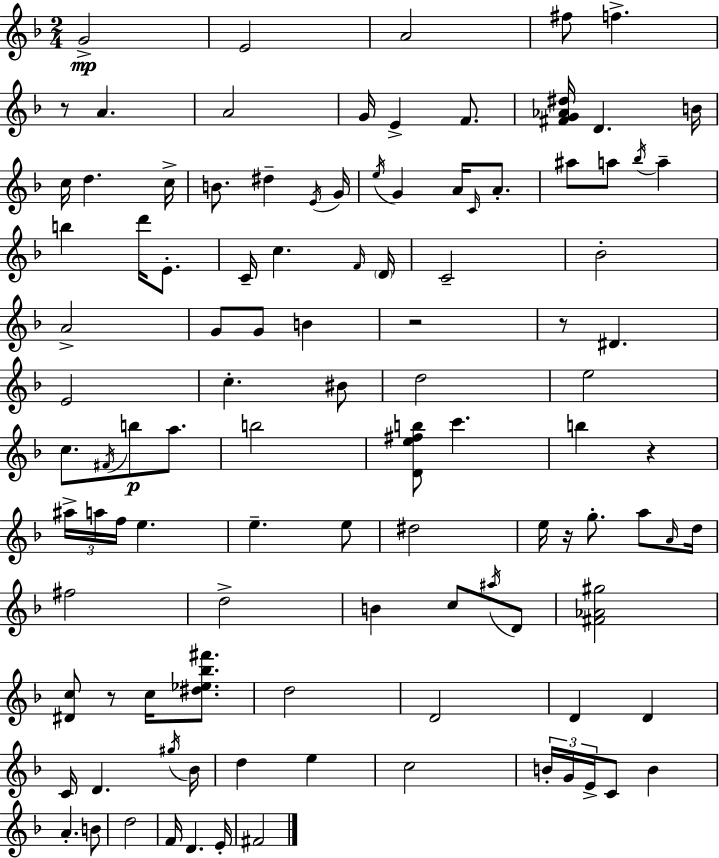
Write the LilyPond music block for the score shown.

{
  \clef treble
  \numericTimeSignature
  \time 2/4
  \key f \major
  g'2->\mp | e'2 | a'2 | fis''8 f''4.-> | \break r8 a'4. | a'2 | g'16 e'4-> f'8. | <fis' g' aes' dis''>16 d'4. b'16 | \break c''16 d''4. c''16-> | b'8. dis''4-- \acciaccatura { e'16 } g'16 | \acciaccatura { e''16 } g'4 a'16 \grace { c'16 } a'8.-. | ais''8 a''8 \acciaccatura { bes''16 } a''4-- | \break b''4 d'''16 e'8.-. | c'16-- c''4. \grace { f'16 } \parenthesize d'16 | c'2-- | bes'2-. | \break a'2-> | g'8 g'8 b'4 | r2 | r8 dis'4. | \break e'2 | c''4.-. bis'8 | d''2 | e''2 | \break c''8. \acciaccatura { fis'16 } b''8\p a''8. | b''2 | <d' e'' fis'' b''>8 c'''4. | b''4 r4 | \break \tuplet 3/2 { ais''16-> a''16 f''16 } e''4. | e''4.-- e''8 | dis''2 | e''16 r16 g''8.-. a''8 \grace { a'16 } d''16 | \break fis''2 | d''2-> | b'4 c''8 \acciaccatura { ais''16 } d'8 | <fis' aes' gis''>2 | \break <dis' c''>8 r8 c''16 <dis'' ees'' bes'' fis'''>8. | d''2 | d'2 | d'4 d'4 | \break c'16 d'4. \acciaccatura { gis''16 } bes'16 | d''4 e''4 | c''2 | \tuplet 3/2 { b'16-. g'16 e'16-> } c'8 b'4 | \break a'4.-. b'8 | d''2 | f'16 d'4. e'16-. | fis'2 | \break \bar "|."
}